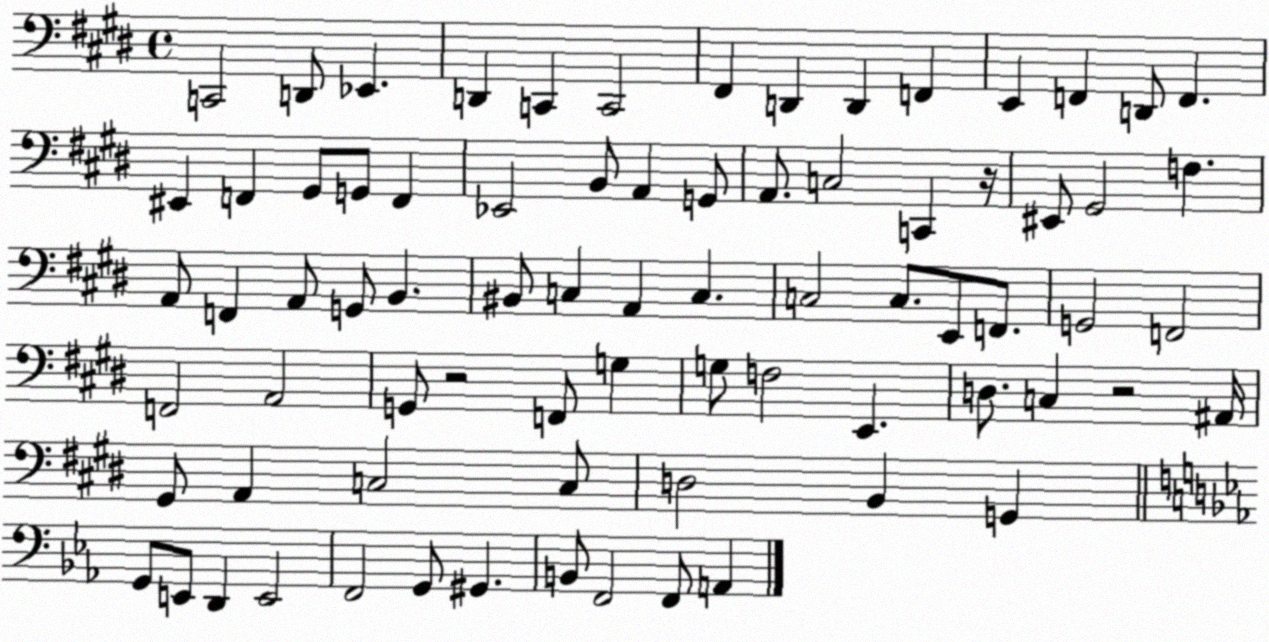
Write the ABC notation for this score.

X:1
T:
M:C
L:1/8
K:E clef=bass
=C,,4 =D,, _E,,3 | =D,,2 =C,,2 =C,,4 | F,,2 =D,,2 =D,,2 =F,,2 | E,,2 =F,,2 =D,, =F,,3 |
^E,,2 =F,,2 G,, =G,, =F,,2 | _E,,4 B,, A,,2 =G,, | A,,3/2 =C,4 =C,,2 z/2 | ^E,, G,,4 =F,3 |
A,, =F,,2 A,, =G,, B,,3 | ^B,, =C,2 A,,2 =C,3 | =C,4 =C,3/2 E,, =F,,3/2 | =G,,4 =F,,4 |
=F,,4 A,,4 | =G,, z4 =F,, =G,2 | =G, =F,4 E,,3 | =D,3/2 =C,2 z4 ^A,,/2 |
G,, A,,2 =C,4 =C, | =D,4 B,,2 =G,,2 ||
K:Eb clef=bass
G,, =E,, D,,2 =E,,4 | F,,4 G,, ^G,,3 | =B,, F,,4 F,, =A,,2 |]